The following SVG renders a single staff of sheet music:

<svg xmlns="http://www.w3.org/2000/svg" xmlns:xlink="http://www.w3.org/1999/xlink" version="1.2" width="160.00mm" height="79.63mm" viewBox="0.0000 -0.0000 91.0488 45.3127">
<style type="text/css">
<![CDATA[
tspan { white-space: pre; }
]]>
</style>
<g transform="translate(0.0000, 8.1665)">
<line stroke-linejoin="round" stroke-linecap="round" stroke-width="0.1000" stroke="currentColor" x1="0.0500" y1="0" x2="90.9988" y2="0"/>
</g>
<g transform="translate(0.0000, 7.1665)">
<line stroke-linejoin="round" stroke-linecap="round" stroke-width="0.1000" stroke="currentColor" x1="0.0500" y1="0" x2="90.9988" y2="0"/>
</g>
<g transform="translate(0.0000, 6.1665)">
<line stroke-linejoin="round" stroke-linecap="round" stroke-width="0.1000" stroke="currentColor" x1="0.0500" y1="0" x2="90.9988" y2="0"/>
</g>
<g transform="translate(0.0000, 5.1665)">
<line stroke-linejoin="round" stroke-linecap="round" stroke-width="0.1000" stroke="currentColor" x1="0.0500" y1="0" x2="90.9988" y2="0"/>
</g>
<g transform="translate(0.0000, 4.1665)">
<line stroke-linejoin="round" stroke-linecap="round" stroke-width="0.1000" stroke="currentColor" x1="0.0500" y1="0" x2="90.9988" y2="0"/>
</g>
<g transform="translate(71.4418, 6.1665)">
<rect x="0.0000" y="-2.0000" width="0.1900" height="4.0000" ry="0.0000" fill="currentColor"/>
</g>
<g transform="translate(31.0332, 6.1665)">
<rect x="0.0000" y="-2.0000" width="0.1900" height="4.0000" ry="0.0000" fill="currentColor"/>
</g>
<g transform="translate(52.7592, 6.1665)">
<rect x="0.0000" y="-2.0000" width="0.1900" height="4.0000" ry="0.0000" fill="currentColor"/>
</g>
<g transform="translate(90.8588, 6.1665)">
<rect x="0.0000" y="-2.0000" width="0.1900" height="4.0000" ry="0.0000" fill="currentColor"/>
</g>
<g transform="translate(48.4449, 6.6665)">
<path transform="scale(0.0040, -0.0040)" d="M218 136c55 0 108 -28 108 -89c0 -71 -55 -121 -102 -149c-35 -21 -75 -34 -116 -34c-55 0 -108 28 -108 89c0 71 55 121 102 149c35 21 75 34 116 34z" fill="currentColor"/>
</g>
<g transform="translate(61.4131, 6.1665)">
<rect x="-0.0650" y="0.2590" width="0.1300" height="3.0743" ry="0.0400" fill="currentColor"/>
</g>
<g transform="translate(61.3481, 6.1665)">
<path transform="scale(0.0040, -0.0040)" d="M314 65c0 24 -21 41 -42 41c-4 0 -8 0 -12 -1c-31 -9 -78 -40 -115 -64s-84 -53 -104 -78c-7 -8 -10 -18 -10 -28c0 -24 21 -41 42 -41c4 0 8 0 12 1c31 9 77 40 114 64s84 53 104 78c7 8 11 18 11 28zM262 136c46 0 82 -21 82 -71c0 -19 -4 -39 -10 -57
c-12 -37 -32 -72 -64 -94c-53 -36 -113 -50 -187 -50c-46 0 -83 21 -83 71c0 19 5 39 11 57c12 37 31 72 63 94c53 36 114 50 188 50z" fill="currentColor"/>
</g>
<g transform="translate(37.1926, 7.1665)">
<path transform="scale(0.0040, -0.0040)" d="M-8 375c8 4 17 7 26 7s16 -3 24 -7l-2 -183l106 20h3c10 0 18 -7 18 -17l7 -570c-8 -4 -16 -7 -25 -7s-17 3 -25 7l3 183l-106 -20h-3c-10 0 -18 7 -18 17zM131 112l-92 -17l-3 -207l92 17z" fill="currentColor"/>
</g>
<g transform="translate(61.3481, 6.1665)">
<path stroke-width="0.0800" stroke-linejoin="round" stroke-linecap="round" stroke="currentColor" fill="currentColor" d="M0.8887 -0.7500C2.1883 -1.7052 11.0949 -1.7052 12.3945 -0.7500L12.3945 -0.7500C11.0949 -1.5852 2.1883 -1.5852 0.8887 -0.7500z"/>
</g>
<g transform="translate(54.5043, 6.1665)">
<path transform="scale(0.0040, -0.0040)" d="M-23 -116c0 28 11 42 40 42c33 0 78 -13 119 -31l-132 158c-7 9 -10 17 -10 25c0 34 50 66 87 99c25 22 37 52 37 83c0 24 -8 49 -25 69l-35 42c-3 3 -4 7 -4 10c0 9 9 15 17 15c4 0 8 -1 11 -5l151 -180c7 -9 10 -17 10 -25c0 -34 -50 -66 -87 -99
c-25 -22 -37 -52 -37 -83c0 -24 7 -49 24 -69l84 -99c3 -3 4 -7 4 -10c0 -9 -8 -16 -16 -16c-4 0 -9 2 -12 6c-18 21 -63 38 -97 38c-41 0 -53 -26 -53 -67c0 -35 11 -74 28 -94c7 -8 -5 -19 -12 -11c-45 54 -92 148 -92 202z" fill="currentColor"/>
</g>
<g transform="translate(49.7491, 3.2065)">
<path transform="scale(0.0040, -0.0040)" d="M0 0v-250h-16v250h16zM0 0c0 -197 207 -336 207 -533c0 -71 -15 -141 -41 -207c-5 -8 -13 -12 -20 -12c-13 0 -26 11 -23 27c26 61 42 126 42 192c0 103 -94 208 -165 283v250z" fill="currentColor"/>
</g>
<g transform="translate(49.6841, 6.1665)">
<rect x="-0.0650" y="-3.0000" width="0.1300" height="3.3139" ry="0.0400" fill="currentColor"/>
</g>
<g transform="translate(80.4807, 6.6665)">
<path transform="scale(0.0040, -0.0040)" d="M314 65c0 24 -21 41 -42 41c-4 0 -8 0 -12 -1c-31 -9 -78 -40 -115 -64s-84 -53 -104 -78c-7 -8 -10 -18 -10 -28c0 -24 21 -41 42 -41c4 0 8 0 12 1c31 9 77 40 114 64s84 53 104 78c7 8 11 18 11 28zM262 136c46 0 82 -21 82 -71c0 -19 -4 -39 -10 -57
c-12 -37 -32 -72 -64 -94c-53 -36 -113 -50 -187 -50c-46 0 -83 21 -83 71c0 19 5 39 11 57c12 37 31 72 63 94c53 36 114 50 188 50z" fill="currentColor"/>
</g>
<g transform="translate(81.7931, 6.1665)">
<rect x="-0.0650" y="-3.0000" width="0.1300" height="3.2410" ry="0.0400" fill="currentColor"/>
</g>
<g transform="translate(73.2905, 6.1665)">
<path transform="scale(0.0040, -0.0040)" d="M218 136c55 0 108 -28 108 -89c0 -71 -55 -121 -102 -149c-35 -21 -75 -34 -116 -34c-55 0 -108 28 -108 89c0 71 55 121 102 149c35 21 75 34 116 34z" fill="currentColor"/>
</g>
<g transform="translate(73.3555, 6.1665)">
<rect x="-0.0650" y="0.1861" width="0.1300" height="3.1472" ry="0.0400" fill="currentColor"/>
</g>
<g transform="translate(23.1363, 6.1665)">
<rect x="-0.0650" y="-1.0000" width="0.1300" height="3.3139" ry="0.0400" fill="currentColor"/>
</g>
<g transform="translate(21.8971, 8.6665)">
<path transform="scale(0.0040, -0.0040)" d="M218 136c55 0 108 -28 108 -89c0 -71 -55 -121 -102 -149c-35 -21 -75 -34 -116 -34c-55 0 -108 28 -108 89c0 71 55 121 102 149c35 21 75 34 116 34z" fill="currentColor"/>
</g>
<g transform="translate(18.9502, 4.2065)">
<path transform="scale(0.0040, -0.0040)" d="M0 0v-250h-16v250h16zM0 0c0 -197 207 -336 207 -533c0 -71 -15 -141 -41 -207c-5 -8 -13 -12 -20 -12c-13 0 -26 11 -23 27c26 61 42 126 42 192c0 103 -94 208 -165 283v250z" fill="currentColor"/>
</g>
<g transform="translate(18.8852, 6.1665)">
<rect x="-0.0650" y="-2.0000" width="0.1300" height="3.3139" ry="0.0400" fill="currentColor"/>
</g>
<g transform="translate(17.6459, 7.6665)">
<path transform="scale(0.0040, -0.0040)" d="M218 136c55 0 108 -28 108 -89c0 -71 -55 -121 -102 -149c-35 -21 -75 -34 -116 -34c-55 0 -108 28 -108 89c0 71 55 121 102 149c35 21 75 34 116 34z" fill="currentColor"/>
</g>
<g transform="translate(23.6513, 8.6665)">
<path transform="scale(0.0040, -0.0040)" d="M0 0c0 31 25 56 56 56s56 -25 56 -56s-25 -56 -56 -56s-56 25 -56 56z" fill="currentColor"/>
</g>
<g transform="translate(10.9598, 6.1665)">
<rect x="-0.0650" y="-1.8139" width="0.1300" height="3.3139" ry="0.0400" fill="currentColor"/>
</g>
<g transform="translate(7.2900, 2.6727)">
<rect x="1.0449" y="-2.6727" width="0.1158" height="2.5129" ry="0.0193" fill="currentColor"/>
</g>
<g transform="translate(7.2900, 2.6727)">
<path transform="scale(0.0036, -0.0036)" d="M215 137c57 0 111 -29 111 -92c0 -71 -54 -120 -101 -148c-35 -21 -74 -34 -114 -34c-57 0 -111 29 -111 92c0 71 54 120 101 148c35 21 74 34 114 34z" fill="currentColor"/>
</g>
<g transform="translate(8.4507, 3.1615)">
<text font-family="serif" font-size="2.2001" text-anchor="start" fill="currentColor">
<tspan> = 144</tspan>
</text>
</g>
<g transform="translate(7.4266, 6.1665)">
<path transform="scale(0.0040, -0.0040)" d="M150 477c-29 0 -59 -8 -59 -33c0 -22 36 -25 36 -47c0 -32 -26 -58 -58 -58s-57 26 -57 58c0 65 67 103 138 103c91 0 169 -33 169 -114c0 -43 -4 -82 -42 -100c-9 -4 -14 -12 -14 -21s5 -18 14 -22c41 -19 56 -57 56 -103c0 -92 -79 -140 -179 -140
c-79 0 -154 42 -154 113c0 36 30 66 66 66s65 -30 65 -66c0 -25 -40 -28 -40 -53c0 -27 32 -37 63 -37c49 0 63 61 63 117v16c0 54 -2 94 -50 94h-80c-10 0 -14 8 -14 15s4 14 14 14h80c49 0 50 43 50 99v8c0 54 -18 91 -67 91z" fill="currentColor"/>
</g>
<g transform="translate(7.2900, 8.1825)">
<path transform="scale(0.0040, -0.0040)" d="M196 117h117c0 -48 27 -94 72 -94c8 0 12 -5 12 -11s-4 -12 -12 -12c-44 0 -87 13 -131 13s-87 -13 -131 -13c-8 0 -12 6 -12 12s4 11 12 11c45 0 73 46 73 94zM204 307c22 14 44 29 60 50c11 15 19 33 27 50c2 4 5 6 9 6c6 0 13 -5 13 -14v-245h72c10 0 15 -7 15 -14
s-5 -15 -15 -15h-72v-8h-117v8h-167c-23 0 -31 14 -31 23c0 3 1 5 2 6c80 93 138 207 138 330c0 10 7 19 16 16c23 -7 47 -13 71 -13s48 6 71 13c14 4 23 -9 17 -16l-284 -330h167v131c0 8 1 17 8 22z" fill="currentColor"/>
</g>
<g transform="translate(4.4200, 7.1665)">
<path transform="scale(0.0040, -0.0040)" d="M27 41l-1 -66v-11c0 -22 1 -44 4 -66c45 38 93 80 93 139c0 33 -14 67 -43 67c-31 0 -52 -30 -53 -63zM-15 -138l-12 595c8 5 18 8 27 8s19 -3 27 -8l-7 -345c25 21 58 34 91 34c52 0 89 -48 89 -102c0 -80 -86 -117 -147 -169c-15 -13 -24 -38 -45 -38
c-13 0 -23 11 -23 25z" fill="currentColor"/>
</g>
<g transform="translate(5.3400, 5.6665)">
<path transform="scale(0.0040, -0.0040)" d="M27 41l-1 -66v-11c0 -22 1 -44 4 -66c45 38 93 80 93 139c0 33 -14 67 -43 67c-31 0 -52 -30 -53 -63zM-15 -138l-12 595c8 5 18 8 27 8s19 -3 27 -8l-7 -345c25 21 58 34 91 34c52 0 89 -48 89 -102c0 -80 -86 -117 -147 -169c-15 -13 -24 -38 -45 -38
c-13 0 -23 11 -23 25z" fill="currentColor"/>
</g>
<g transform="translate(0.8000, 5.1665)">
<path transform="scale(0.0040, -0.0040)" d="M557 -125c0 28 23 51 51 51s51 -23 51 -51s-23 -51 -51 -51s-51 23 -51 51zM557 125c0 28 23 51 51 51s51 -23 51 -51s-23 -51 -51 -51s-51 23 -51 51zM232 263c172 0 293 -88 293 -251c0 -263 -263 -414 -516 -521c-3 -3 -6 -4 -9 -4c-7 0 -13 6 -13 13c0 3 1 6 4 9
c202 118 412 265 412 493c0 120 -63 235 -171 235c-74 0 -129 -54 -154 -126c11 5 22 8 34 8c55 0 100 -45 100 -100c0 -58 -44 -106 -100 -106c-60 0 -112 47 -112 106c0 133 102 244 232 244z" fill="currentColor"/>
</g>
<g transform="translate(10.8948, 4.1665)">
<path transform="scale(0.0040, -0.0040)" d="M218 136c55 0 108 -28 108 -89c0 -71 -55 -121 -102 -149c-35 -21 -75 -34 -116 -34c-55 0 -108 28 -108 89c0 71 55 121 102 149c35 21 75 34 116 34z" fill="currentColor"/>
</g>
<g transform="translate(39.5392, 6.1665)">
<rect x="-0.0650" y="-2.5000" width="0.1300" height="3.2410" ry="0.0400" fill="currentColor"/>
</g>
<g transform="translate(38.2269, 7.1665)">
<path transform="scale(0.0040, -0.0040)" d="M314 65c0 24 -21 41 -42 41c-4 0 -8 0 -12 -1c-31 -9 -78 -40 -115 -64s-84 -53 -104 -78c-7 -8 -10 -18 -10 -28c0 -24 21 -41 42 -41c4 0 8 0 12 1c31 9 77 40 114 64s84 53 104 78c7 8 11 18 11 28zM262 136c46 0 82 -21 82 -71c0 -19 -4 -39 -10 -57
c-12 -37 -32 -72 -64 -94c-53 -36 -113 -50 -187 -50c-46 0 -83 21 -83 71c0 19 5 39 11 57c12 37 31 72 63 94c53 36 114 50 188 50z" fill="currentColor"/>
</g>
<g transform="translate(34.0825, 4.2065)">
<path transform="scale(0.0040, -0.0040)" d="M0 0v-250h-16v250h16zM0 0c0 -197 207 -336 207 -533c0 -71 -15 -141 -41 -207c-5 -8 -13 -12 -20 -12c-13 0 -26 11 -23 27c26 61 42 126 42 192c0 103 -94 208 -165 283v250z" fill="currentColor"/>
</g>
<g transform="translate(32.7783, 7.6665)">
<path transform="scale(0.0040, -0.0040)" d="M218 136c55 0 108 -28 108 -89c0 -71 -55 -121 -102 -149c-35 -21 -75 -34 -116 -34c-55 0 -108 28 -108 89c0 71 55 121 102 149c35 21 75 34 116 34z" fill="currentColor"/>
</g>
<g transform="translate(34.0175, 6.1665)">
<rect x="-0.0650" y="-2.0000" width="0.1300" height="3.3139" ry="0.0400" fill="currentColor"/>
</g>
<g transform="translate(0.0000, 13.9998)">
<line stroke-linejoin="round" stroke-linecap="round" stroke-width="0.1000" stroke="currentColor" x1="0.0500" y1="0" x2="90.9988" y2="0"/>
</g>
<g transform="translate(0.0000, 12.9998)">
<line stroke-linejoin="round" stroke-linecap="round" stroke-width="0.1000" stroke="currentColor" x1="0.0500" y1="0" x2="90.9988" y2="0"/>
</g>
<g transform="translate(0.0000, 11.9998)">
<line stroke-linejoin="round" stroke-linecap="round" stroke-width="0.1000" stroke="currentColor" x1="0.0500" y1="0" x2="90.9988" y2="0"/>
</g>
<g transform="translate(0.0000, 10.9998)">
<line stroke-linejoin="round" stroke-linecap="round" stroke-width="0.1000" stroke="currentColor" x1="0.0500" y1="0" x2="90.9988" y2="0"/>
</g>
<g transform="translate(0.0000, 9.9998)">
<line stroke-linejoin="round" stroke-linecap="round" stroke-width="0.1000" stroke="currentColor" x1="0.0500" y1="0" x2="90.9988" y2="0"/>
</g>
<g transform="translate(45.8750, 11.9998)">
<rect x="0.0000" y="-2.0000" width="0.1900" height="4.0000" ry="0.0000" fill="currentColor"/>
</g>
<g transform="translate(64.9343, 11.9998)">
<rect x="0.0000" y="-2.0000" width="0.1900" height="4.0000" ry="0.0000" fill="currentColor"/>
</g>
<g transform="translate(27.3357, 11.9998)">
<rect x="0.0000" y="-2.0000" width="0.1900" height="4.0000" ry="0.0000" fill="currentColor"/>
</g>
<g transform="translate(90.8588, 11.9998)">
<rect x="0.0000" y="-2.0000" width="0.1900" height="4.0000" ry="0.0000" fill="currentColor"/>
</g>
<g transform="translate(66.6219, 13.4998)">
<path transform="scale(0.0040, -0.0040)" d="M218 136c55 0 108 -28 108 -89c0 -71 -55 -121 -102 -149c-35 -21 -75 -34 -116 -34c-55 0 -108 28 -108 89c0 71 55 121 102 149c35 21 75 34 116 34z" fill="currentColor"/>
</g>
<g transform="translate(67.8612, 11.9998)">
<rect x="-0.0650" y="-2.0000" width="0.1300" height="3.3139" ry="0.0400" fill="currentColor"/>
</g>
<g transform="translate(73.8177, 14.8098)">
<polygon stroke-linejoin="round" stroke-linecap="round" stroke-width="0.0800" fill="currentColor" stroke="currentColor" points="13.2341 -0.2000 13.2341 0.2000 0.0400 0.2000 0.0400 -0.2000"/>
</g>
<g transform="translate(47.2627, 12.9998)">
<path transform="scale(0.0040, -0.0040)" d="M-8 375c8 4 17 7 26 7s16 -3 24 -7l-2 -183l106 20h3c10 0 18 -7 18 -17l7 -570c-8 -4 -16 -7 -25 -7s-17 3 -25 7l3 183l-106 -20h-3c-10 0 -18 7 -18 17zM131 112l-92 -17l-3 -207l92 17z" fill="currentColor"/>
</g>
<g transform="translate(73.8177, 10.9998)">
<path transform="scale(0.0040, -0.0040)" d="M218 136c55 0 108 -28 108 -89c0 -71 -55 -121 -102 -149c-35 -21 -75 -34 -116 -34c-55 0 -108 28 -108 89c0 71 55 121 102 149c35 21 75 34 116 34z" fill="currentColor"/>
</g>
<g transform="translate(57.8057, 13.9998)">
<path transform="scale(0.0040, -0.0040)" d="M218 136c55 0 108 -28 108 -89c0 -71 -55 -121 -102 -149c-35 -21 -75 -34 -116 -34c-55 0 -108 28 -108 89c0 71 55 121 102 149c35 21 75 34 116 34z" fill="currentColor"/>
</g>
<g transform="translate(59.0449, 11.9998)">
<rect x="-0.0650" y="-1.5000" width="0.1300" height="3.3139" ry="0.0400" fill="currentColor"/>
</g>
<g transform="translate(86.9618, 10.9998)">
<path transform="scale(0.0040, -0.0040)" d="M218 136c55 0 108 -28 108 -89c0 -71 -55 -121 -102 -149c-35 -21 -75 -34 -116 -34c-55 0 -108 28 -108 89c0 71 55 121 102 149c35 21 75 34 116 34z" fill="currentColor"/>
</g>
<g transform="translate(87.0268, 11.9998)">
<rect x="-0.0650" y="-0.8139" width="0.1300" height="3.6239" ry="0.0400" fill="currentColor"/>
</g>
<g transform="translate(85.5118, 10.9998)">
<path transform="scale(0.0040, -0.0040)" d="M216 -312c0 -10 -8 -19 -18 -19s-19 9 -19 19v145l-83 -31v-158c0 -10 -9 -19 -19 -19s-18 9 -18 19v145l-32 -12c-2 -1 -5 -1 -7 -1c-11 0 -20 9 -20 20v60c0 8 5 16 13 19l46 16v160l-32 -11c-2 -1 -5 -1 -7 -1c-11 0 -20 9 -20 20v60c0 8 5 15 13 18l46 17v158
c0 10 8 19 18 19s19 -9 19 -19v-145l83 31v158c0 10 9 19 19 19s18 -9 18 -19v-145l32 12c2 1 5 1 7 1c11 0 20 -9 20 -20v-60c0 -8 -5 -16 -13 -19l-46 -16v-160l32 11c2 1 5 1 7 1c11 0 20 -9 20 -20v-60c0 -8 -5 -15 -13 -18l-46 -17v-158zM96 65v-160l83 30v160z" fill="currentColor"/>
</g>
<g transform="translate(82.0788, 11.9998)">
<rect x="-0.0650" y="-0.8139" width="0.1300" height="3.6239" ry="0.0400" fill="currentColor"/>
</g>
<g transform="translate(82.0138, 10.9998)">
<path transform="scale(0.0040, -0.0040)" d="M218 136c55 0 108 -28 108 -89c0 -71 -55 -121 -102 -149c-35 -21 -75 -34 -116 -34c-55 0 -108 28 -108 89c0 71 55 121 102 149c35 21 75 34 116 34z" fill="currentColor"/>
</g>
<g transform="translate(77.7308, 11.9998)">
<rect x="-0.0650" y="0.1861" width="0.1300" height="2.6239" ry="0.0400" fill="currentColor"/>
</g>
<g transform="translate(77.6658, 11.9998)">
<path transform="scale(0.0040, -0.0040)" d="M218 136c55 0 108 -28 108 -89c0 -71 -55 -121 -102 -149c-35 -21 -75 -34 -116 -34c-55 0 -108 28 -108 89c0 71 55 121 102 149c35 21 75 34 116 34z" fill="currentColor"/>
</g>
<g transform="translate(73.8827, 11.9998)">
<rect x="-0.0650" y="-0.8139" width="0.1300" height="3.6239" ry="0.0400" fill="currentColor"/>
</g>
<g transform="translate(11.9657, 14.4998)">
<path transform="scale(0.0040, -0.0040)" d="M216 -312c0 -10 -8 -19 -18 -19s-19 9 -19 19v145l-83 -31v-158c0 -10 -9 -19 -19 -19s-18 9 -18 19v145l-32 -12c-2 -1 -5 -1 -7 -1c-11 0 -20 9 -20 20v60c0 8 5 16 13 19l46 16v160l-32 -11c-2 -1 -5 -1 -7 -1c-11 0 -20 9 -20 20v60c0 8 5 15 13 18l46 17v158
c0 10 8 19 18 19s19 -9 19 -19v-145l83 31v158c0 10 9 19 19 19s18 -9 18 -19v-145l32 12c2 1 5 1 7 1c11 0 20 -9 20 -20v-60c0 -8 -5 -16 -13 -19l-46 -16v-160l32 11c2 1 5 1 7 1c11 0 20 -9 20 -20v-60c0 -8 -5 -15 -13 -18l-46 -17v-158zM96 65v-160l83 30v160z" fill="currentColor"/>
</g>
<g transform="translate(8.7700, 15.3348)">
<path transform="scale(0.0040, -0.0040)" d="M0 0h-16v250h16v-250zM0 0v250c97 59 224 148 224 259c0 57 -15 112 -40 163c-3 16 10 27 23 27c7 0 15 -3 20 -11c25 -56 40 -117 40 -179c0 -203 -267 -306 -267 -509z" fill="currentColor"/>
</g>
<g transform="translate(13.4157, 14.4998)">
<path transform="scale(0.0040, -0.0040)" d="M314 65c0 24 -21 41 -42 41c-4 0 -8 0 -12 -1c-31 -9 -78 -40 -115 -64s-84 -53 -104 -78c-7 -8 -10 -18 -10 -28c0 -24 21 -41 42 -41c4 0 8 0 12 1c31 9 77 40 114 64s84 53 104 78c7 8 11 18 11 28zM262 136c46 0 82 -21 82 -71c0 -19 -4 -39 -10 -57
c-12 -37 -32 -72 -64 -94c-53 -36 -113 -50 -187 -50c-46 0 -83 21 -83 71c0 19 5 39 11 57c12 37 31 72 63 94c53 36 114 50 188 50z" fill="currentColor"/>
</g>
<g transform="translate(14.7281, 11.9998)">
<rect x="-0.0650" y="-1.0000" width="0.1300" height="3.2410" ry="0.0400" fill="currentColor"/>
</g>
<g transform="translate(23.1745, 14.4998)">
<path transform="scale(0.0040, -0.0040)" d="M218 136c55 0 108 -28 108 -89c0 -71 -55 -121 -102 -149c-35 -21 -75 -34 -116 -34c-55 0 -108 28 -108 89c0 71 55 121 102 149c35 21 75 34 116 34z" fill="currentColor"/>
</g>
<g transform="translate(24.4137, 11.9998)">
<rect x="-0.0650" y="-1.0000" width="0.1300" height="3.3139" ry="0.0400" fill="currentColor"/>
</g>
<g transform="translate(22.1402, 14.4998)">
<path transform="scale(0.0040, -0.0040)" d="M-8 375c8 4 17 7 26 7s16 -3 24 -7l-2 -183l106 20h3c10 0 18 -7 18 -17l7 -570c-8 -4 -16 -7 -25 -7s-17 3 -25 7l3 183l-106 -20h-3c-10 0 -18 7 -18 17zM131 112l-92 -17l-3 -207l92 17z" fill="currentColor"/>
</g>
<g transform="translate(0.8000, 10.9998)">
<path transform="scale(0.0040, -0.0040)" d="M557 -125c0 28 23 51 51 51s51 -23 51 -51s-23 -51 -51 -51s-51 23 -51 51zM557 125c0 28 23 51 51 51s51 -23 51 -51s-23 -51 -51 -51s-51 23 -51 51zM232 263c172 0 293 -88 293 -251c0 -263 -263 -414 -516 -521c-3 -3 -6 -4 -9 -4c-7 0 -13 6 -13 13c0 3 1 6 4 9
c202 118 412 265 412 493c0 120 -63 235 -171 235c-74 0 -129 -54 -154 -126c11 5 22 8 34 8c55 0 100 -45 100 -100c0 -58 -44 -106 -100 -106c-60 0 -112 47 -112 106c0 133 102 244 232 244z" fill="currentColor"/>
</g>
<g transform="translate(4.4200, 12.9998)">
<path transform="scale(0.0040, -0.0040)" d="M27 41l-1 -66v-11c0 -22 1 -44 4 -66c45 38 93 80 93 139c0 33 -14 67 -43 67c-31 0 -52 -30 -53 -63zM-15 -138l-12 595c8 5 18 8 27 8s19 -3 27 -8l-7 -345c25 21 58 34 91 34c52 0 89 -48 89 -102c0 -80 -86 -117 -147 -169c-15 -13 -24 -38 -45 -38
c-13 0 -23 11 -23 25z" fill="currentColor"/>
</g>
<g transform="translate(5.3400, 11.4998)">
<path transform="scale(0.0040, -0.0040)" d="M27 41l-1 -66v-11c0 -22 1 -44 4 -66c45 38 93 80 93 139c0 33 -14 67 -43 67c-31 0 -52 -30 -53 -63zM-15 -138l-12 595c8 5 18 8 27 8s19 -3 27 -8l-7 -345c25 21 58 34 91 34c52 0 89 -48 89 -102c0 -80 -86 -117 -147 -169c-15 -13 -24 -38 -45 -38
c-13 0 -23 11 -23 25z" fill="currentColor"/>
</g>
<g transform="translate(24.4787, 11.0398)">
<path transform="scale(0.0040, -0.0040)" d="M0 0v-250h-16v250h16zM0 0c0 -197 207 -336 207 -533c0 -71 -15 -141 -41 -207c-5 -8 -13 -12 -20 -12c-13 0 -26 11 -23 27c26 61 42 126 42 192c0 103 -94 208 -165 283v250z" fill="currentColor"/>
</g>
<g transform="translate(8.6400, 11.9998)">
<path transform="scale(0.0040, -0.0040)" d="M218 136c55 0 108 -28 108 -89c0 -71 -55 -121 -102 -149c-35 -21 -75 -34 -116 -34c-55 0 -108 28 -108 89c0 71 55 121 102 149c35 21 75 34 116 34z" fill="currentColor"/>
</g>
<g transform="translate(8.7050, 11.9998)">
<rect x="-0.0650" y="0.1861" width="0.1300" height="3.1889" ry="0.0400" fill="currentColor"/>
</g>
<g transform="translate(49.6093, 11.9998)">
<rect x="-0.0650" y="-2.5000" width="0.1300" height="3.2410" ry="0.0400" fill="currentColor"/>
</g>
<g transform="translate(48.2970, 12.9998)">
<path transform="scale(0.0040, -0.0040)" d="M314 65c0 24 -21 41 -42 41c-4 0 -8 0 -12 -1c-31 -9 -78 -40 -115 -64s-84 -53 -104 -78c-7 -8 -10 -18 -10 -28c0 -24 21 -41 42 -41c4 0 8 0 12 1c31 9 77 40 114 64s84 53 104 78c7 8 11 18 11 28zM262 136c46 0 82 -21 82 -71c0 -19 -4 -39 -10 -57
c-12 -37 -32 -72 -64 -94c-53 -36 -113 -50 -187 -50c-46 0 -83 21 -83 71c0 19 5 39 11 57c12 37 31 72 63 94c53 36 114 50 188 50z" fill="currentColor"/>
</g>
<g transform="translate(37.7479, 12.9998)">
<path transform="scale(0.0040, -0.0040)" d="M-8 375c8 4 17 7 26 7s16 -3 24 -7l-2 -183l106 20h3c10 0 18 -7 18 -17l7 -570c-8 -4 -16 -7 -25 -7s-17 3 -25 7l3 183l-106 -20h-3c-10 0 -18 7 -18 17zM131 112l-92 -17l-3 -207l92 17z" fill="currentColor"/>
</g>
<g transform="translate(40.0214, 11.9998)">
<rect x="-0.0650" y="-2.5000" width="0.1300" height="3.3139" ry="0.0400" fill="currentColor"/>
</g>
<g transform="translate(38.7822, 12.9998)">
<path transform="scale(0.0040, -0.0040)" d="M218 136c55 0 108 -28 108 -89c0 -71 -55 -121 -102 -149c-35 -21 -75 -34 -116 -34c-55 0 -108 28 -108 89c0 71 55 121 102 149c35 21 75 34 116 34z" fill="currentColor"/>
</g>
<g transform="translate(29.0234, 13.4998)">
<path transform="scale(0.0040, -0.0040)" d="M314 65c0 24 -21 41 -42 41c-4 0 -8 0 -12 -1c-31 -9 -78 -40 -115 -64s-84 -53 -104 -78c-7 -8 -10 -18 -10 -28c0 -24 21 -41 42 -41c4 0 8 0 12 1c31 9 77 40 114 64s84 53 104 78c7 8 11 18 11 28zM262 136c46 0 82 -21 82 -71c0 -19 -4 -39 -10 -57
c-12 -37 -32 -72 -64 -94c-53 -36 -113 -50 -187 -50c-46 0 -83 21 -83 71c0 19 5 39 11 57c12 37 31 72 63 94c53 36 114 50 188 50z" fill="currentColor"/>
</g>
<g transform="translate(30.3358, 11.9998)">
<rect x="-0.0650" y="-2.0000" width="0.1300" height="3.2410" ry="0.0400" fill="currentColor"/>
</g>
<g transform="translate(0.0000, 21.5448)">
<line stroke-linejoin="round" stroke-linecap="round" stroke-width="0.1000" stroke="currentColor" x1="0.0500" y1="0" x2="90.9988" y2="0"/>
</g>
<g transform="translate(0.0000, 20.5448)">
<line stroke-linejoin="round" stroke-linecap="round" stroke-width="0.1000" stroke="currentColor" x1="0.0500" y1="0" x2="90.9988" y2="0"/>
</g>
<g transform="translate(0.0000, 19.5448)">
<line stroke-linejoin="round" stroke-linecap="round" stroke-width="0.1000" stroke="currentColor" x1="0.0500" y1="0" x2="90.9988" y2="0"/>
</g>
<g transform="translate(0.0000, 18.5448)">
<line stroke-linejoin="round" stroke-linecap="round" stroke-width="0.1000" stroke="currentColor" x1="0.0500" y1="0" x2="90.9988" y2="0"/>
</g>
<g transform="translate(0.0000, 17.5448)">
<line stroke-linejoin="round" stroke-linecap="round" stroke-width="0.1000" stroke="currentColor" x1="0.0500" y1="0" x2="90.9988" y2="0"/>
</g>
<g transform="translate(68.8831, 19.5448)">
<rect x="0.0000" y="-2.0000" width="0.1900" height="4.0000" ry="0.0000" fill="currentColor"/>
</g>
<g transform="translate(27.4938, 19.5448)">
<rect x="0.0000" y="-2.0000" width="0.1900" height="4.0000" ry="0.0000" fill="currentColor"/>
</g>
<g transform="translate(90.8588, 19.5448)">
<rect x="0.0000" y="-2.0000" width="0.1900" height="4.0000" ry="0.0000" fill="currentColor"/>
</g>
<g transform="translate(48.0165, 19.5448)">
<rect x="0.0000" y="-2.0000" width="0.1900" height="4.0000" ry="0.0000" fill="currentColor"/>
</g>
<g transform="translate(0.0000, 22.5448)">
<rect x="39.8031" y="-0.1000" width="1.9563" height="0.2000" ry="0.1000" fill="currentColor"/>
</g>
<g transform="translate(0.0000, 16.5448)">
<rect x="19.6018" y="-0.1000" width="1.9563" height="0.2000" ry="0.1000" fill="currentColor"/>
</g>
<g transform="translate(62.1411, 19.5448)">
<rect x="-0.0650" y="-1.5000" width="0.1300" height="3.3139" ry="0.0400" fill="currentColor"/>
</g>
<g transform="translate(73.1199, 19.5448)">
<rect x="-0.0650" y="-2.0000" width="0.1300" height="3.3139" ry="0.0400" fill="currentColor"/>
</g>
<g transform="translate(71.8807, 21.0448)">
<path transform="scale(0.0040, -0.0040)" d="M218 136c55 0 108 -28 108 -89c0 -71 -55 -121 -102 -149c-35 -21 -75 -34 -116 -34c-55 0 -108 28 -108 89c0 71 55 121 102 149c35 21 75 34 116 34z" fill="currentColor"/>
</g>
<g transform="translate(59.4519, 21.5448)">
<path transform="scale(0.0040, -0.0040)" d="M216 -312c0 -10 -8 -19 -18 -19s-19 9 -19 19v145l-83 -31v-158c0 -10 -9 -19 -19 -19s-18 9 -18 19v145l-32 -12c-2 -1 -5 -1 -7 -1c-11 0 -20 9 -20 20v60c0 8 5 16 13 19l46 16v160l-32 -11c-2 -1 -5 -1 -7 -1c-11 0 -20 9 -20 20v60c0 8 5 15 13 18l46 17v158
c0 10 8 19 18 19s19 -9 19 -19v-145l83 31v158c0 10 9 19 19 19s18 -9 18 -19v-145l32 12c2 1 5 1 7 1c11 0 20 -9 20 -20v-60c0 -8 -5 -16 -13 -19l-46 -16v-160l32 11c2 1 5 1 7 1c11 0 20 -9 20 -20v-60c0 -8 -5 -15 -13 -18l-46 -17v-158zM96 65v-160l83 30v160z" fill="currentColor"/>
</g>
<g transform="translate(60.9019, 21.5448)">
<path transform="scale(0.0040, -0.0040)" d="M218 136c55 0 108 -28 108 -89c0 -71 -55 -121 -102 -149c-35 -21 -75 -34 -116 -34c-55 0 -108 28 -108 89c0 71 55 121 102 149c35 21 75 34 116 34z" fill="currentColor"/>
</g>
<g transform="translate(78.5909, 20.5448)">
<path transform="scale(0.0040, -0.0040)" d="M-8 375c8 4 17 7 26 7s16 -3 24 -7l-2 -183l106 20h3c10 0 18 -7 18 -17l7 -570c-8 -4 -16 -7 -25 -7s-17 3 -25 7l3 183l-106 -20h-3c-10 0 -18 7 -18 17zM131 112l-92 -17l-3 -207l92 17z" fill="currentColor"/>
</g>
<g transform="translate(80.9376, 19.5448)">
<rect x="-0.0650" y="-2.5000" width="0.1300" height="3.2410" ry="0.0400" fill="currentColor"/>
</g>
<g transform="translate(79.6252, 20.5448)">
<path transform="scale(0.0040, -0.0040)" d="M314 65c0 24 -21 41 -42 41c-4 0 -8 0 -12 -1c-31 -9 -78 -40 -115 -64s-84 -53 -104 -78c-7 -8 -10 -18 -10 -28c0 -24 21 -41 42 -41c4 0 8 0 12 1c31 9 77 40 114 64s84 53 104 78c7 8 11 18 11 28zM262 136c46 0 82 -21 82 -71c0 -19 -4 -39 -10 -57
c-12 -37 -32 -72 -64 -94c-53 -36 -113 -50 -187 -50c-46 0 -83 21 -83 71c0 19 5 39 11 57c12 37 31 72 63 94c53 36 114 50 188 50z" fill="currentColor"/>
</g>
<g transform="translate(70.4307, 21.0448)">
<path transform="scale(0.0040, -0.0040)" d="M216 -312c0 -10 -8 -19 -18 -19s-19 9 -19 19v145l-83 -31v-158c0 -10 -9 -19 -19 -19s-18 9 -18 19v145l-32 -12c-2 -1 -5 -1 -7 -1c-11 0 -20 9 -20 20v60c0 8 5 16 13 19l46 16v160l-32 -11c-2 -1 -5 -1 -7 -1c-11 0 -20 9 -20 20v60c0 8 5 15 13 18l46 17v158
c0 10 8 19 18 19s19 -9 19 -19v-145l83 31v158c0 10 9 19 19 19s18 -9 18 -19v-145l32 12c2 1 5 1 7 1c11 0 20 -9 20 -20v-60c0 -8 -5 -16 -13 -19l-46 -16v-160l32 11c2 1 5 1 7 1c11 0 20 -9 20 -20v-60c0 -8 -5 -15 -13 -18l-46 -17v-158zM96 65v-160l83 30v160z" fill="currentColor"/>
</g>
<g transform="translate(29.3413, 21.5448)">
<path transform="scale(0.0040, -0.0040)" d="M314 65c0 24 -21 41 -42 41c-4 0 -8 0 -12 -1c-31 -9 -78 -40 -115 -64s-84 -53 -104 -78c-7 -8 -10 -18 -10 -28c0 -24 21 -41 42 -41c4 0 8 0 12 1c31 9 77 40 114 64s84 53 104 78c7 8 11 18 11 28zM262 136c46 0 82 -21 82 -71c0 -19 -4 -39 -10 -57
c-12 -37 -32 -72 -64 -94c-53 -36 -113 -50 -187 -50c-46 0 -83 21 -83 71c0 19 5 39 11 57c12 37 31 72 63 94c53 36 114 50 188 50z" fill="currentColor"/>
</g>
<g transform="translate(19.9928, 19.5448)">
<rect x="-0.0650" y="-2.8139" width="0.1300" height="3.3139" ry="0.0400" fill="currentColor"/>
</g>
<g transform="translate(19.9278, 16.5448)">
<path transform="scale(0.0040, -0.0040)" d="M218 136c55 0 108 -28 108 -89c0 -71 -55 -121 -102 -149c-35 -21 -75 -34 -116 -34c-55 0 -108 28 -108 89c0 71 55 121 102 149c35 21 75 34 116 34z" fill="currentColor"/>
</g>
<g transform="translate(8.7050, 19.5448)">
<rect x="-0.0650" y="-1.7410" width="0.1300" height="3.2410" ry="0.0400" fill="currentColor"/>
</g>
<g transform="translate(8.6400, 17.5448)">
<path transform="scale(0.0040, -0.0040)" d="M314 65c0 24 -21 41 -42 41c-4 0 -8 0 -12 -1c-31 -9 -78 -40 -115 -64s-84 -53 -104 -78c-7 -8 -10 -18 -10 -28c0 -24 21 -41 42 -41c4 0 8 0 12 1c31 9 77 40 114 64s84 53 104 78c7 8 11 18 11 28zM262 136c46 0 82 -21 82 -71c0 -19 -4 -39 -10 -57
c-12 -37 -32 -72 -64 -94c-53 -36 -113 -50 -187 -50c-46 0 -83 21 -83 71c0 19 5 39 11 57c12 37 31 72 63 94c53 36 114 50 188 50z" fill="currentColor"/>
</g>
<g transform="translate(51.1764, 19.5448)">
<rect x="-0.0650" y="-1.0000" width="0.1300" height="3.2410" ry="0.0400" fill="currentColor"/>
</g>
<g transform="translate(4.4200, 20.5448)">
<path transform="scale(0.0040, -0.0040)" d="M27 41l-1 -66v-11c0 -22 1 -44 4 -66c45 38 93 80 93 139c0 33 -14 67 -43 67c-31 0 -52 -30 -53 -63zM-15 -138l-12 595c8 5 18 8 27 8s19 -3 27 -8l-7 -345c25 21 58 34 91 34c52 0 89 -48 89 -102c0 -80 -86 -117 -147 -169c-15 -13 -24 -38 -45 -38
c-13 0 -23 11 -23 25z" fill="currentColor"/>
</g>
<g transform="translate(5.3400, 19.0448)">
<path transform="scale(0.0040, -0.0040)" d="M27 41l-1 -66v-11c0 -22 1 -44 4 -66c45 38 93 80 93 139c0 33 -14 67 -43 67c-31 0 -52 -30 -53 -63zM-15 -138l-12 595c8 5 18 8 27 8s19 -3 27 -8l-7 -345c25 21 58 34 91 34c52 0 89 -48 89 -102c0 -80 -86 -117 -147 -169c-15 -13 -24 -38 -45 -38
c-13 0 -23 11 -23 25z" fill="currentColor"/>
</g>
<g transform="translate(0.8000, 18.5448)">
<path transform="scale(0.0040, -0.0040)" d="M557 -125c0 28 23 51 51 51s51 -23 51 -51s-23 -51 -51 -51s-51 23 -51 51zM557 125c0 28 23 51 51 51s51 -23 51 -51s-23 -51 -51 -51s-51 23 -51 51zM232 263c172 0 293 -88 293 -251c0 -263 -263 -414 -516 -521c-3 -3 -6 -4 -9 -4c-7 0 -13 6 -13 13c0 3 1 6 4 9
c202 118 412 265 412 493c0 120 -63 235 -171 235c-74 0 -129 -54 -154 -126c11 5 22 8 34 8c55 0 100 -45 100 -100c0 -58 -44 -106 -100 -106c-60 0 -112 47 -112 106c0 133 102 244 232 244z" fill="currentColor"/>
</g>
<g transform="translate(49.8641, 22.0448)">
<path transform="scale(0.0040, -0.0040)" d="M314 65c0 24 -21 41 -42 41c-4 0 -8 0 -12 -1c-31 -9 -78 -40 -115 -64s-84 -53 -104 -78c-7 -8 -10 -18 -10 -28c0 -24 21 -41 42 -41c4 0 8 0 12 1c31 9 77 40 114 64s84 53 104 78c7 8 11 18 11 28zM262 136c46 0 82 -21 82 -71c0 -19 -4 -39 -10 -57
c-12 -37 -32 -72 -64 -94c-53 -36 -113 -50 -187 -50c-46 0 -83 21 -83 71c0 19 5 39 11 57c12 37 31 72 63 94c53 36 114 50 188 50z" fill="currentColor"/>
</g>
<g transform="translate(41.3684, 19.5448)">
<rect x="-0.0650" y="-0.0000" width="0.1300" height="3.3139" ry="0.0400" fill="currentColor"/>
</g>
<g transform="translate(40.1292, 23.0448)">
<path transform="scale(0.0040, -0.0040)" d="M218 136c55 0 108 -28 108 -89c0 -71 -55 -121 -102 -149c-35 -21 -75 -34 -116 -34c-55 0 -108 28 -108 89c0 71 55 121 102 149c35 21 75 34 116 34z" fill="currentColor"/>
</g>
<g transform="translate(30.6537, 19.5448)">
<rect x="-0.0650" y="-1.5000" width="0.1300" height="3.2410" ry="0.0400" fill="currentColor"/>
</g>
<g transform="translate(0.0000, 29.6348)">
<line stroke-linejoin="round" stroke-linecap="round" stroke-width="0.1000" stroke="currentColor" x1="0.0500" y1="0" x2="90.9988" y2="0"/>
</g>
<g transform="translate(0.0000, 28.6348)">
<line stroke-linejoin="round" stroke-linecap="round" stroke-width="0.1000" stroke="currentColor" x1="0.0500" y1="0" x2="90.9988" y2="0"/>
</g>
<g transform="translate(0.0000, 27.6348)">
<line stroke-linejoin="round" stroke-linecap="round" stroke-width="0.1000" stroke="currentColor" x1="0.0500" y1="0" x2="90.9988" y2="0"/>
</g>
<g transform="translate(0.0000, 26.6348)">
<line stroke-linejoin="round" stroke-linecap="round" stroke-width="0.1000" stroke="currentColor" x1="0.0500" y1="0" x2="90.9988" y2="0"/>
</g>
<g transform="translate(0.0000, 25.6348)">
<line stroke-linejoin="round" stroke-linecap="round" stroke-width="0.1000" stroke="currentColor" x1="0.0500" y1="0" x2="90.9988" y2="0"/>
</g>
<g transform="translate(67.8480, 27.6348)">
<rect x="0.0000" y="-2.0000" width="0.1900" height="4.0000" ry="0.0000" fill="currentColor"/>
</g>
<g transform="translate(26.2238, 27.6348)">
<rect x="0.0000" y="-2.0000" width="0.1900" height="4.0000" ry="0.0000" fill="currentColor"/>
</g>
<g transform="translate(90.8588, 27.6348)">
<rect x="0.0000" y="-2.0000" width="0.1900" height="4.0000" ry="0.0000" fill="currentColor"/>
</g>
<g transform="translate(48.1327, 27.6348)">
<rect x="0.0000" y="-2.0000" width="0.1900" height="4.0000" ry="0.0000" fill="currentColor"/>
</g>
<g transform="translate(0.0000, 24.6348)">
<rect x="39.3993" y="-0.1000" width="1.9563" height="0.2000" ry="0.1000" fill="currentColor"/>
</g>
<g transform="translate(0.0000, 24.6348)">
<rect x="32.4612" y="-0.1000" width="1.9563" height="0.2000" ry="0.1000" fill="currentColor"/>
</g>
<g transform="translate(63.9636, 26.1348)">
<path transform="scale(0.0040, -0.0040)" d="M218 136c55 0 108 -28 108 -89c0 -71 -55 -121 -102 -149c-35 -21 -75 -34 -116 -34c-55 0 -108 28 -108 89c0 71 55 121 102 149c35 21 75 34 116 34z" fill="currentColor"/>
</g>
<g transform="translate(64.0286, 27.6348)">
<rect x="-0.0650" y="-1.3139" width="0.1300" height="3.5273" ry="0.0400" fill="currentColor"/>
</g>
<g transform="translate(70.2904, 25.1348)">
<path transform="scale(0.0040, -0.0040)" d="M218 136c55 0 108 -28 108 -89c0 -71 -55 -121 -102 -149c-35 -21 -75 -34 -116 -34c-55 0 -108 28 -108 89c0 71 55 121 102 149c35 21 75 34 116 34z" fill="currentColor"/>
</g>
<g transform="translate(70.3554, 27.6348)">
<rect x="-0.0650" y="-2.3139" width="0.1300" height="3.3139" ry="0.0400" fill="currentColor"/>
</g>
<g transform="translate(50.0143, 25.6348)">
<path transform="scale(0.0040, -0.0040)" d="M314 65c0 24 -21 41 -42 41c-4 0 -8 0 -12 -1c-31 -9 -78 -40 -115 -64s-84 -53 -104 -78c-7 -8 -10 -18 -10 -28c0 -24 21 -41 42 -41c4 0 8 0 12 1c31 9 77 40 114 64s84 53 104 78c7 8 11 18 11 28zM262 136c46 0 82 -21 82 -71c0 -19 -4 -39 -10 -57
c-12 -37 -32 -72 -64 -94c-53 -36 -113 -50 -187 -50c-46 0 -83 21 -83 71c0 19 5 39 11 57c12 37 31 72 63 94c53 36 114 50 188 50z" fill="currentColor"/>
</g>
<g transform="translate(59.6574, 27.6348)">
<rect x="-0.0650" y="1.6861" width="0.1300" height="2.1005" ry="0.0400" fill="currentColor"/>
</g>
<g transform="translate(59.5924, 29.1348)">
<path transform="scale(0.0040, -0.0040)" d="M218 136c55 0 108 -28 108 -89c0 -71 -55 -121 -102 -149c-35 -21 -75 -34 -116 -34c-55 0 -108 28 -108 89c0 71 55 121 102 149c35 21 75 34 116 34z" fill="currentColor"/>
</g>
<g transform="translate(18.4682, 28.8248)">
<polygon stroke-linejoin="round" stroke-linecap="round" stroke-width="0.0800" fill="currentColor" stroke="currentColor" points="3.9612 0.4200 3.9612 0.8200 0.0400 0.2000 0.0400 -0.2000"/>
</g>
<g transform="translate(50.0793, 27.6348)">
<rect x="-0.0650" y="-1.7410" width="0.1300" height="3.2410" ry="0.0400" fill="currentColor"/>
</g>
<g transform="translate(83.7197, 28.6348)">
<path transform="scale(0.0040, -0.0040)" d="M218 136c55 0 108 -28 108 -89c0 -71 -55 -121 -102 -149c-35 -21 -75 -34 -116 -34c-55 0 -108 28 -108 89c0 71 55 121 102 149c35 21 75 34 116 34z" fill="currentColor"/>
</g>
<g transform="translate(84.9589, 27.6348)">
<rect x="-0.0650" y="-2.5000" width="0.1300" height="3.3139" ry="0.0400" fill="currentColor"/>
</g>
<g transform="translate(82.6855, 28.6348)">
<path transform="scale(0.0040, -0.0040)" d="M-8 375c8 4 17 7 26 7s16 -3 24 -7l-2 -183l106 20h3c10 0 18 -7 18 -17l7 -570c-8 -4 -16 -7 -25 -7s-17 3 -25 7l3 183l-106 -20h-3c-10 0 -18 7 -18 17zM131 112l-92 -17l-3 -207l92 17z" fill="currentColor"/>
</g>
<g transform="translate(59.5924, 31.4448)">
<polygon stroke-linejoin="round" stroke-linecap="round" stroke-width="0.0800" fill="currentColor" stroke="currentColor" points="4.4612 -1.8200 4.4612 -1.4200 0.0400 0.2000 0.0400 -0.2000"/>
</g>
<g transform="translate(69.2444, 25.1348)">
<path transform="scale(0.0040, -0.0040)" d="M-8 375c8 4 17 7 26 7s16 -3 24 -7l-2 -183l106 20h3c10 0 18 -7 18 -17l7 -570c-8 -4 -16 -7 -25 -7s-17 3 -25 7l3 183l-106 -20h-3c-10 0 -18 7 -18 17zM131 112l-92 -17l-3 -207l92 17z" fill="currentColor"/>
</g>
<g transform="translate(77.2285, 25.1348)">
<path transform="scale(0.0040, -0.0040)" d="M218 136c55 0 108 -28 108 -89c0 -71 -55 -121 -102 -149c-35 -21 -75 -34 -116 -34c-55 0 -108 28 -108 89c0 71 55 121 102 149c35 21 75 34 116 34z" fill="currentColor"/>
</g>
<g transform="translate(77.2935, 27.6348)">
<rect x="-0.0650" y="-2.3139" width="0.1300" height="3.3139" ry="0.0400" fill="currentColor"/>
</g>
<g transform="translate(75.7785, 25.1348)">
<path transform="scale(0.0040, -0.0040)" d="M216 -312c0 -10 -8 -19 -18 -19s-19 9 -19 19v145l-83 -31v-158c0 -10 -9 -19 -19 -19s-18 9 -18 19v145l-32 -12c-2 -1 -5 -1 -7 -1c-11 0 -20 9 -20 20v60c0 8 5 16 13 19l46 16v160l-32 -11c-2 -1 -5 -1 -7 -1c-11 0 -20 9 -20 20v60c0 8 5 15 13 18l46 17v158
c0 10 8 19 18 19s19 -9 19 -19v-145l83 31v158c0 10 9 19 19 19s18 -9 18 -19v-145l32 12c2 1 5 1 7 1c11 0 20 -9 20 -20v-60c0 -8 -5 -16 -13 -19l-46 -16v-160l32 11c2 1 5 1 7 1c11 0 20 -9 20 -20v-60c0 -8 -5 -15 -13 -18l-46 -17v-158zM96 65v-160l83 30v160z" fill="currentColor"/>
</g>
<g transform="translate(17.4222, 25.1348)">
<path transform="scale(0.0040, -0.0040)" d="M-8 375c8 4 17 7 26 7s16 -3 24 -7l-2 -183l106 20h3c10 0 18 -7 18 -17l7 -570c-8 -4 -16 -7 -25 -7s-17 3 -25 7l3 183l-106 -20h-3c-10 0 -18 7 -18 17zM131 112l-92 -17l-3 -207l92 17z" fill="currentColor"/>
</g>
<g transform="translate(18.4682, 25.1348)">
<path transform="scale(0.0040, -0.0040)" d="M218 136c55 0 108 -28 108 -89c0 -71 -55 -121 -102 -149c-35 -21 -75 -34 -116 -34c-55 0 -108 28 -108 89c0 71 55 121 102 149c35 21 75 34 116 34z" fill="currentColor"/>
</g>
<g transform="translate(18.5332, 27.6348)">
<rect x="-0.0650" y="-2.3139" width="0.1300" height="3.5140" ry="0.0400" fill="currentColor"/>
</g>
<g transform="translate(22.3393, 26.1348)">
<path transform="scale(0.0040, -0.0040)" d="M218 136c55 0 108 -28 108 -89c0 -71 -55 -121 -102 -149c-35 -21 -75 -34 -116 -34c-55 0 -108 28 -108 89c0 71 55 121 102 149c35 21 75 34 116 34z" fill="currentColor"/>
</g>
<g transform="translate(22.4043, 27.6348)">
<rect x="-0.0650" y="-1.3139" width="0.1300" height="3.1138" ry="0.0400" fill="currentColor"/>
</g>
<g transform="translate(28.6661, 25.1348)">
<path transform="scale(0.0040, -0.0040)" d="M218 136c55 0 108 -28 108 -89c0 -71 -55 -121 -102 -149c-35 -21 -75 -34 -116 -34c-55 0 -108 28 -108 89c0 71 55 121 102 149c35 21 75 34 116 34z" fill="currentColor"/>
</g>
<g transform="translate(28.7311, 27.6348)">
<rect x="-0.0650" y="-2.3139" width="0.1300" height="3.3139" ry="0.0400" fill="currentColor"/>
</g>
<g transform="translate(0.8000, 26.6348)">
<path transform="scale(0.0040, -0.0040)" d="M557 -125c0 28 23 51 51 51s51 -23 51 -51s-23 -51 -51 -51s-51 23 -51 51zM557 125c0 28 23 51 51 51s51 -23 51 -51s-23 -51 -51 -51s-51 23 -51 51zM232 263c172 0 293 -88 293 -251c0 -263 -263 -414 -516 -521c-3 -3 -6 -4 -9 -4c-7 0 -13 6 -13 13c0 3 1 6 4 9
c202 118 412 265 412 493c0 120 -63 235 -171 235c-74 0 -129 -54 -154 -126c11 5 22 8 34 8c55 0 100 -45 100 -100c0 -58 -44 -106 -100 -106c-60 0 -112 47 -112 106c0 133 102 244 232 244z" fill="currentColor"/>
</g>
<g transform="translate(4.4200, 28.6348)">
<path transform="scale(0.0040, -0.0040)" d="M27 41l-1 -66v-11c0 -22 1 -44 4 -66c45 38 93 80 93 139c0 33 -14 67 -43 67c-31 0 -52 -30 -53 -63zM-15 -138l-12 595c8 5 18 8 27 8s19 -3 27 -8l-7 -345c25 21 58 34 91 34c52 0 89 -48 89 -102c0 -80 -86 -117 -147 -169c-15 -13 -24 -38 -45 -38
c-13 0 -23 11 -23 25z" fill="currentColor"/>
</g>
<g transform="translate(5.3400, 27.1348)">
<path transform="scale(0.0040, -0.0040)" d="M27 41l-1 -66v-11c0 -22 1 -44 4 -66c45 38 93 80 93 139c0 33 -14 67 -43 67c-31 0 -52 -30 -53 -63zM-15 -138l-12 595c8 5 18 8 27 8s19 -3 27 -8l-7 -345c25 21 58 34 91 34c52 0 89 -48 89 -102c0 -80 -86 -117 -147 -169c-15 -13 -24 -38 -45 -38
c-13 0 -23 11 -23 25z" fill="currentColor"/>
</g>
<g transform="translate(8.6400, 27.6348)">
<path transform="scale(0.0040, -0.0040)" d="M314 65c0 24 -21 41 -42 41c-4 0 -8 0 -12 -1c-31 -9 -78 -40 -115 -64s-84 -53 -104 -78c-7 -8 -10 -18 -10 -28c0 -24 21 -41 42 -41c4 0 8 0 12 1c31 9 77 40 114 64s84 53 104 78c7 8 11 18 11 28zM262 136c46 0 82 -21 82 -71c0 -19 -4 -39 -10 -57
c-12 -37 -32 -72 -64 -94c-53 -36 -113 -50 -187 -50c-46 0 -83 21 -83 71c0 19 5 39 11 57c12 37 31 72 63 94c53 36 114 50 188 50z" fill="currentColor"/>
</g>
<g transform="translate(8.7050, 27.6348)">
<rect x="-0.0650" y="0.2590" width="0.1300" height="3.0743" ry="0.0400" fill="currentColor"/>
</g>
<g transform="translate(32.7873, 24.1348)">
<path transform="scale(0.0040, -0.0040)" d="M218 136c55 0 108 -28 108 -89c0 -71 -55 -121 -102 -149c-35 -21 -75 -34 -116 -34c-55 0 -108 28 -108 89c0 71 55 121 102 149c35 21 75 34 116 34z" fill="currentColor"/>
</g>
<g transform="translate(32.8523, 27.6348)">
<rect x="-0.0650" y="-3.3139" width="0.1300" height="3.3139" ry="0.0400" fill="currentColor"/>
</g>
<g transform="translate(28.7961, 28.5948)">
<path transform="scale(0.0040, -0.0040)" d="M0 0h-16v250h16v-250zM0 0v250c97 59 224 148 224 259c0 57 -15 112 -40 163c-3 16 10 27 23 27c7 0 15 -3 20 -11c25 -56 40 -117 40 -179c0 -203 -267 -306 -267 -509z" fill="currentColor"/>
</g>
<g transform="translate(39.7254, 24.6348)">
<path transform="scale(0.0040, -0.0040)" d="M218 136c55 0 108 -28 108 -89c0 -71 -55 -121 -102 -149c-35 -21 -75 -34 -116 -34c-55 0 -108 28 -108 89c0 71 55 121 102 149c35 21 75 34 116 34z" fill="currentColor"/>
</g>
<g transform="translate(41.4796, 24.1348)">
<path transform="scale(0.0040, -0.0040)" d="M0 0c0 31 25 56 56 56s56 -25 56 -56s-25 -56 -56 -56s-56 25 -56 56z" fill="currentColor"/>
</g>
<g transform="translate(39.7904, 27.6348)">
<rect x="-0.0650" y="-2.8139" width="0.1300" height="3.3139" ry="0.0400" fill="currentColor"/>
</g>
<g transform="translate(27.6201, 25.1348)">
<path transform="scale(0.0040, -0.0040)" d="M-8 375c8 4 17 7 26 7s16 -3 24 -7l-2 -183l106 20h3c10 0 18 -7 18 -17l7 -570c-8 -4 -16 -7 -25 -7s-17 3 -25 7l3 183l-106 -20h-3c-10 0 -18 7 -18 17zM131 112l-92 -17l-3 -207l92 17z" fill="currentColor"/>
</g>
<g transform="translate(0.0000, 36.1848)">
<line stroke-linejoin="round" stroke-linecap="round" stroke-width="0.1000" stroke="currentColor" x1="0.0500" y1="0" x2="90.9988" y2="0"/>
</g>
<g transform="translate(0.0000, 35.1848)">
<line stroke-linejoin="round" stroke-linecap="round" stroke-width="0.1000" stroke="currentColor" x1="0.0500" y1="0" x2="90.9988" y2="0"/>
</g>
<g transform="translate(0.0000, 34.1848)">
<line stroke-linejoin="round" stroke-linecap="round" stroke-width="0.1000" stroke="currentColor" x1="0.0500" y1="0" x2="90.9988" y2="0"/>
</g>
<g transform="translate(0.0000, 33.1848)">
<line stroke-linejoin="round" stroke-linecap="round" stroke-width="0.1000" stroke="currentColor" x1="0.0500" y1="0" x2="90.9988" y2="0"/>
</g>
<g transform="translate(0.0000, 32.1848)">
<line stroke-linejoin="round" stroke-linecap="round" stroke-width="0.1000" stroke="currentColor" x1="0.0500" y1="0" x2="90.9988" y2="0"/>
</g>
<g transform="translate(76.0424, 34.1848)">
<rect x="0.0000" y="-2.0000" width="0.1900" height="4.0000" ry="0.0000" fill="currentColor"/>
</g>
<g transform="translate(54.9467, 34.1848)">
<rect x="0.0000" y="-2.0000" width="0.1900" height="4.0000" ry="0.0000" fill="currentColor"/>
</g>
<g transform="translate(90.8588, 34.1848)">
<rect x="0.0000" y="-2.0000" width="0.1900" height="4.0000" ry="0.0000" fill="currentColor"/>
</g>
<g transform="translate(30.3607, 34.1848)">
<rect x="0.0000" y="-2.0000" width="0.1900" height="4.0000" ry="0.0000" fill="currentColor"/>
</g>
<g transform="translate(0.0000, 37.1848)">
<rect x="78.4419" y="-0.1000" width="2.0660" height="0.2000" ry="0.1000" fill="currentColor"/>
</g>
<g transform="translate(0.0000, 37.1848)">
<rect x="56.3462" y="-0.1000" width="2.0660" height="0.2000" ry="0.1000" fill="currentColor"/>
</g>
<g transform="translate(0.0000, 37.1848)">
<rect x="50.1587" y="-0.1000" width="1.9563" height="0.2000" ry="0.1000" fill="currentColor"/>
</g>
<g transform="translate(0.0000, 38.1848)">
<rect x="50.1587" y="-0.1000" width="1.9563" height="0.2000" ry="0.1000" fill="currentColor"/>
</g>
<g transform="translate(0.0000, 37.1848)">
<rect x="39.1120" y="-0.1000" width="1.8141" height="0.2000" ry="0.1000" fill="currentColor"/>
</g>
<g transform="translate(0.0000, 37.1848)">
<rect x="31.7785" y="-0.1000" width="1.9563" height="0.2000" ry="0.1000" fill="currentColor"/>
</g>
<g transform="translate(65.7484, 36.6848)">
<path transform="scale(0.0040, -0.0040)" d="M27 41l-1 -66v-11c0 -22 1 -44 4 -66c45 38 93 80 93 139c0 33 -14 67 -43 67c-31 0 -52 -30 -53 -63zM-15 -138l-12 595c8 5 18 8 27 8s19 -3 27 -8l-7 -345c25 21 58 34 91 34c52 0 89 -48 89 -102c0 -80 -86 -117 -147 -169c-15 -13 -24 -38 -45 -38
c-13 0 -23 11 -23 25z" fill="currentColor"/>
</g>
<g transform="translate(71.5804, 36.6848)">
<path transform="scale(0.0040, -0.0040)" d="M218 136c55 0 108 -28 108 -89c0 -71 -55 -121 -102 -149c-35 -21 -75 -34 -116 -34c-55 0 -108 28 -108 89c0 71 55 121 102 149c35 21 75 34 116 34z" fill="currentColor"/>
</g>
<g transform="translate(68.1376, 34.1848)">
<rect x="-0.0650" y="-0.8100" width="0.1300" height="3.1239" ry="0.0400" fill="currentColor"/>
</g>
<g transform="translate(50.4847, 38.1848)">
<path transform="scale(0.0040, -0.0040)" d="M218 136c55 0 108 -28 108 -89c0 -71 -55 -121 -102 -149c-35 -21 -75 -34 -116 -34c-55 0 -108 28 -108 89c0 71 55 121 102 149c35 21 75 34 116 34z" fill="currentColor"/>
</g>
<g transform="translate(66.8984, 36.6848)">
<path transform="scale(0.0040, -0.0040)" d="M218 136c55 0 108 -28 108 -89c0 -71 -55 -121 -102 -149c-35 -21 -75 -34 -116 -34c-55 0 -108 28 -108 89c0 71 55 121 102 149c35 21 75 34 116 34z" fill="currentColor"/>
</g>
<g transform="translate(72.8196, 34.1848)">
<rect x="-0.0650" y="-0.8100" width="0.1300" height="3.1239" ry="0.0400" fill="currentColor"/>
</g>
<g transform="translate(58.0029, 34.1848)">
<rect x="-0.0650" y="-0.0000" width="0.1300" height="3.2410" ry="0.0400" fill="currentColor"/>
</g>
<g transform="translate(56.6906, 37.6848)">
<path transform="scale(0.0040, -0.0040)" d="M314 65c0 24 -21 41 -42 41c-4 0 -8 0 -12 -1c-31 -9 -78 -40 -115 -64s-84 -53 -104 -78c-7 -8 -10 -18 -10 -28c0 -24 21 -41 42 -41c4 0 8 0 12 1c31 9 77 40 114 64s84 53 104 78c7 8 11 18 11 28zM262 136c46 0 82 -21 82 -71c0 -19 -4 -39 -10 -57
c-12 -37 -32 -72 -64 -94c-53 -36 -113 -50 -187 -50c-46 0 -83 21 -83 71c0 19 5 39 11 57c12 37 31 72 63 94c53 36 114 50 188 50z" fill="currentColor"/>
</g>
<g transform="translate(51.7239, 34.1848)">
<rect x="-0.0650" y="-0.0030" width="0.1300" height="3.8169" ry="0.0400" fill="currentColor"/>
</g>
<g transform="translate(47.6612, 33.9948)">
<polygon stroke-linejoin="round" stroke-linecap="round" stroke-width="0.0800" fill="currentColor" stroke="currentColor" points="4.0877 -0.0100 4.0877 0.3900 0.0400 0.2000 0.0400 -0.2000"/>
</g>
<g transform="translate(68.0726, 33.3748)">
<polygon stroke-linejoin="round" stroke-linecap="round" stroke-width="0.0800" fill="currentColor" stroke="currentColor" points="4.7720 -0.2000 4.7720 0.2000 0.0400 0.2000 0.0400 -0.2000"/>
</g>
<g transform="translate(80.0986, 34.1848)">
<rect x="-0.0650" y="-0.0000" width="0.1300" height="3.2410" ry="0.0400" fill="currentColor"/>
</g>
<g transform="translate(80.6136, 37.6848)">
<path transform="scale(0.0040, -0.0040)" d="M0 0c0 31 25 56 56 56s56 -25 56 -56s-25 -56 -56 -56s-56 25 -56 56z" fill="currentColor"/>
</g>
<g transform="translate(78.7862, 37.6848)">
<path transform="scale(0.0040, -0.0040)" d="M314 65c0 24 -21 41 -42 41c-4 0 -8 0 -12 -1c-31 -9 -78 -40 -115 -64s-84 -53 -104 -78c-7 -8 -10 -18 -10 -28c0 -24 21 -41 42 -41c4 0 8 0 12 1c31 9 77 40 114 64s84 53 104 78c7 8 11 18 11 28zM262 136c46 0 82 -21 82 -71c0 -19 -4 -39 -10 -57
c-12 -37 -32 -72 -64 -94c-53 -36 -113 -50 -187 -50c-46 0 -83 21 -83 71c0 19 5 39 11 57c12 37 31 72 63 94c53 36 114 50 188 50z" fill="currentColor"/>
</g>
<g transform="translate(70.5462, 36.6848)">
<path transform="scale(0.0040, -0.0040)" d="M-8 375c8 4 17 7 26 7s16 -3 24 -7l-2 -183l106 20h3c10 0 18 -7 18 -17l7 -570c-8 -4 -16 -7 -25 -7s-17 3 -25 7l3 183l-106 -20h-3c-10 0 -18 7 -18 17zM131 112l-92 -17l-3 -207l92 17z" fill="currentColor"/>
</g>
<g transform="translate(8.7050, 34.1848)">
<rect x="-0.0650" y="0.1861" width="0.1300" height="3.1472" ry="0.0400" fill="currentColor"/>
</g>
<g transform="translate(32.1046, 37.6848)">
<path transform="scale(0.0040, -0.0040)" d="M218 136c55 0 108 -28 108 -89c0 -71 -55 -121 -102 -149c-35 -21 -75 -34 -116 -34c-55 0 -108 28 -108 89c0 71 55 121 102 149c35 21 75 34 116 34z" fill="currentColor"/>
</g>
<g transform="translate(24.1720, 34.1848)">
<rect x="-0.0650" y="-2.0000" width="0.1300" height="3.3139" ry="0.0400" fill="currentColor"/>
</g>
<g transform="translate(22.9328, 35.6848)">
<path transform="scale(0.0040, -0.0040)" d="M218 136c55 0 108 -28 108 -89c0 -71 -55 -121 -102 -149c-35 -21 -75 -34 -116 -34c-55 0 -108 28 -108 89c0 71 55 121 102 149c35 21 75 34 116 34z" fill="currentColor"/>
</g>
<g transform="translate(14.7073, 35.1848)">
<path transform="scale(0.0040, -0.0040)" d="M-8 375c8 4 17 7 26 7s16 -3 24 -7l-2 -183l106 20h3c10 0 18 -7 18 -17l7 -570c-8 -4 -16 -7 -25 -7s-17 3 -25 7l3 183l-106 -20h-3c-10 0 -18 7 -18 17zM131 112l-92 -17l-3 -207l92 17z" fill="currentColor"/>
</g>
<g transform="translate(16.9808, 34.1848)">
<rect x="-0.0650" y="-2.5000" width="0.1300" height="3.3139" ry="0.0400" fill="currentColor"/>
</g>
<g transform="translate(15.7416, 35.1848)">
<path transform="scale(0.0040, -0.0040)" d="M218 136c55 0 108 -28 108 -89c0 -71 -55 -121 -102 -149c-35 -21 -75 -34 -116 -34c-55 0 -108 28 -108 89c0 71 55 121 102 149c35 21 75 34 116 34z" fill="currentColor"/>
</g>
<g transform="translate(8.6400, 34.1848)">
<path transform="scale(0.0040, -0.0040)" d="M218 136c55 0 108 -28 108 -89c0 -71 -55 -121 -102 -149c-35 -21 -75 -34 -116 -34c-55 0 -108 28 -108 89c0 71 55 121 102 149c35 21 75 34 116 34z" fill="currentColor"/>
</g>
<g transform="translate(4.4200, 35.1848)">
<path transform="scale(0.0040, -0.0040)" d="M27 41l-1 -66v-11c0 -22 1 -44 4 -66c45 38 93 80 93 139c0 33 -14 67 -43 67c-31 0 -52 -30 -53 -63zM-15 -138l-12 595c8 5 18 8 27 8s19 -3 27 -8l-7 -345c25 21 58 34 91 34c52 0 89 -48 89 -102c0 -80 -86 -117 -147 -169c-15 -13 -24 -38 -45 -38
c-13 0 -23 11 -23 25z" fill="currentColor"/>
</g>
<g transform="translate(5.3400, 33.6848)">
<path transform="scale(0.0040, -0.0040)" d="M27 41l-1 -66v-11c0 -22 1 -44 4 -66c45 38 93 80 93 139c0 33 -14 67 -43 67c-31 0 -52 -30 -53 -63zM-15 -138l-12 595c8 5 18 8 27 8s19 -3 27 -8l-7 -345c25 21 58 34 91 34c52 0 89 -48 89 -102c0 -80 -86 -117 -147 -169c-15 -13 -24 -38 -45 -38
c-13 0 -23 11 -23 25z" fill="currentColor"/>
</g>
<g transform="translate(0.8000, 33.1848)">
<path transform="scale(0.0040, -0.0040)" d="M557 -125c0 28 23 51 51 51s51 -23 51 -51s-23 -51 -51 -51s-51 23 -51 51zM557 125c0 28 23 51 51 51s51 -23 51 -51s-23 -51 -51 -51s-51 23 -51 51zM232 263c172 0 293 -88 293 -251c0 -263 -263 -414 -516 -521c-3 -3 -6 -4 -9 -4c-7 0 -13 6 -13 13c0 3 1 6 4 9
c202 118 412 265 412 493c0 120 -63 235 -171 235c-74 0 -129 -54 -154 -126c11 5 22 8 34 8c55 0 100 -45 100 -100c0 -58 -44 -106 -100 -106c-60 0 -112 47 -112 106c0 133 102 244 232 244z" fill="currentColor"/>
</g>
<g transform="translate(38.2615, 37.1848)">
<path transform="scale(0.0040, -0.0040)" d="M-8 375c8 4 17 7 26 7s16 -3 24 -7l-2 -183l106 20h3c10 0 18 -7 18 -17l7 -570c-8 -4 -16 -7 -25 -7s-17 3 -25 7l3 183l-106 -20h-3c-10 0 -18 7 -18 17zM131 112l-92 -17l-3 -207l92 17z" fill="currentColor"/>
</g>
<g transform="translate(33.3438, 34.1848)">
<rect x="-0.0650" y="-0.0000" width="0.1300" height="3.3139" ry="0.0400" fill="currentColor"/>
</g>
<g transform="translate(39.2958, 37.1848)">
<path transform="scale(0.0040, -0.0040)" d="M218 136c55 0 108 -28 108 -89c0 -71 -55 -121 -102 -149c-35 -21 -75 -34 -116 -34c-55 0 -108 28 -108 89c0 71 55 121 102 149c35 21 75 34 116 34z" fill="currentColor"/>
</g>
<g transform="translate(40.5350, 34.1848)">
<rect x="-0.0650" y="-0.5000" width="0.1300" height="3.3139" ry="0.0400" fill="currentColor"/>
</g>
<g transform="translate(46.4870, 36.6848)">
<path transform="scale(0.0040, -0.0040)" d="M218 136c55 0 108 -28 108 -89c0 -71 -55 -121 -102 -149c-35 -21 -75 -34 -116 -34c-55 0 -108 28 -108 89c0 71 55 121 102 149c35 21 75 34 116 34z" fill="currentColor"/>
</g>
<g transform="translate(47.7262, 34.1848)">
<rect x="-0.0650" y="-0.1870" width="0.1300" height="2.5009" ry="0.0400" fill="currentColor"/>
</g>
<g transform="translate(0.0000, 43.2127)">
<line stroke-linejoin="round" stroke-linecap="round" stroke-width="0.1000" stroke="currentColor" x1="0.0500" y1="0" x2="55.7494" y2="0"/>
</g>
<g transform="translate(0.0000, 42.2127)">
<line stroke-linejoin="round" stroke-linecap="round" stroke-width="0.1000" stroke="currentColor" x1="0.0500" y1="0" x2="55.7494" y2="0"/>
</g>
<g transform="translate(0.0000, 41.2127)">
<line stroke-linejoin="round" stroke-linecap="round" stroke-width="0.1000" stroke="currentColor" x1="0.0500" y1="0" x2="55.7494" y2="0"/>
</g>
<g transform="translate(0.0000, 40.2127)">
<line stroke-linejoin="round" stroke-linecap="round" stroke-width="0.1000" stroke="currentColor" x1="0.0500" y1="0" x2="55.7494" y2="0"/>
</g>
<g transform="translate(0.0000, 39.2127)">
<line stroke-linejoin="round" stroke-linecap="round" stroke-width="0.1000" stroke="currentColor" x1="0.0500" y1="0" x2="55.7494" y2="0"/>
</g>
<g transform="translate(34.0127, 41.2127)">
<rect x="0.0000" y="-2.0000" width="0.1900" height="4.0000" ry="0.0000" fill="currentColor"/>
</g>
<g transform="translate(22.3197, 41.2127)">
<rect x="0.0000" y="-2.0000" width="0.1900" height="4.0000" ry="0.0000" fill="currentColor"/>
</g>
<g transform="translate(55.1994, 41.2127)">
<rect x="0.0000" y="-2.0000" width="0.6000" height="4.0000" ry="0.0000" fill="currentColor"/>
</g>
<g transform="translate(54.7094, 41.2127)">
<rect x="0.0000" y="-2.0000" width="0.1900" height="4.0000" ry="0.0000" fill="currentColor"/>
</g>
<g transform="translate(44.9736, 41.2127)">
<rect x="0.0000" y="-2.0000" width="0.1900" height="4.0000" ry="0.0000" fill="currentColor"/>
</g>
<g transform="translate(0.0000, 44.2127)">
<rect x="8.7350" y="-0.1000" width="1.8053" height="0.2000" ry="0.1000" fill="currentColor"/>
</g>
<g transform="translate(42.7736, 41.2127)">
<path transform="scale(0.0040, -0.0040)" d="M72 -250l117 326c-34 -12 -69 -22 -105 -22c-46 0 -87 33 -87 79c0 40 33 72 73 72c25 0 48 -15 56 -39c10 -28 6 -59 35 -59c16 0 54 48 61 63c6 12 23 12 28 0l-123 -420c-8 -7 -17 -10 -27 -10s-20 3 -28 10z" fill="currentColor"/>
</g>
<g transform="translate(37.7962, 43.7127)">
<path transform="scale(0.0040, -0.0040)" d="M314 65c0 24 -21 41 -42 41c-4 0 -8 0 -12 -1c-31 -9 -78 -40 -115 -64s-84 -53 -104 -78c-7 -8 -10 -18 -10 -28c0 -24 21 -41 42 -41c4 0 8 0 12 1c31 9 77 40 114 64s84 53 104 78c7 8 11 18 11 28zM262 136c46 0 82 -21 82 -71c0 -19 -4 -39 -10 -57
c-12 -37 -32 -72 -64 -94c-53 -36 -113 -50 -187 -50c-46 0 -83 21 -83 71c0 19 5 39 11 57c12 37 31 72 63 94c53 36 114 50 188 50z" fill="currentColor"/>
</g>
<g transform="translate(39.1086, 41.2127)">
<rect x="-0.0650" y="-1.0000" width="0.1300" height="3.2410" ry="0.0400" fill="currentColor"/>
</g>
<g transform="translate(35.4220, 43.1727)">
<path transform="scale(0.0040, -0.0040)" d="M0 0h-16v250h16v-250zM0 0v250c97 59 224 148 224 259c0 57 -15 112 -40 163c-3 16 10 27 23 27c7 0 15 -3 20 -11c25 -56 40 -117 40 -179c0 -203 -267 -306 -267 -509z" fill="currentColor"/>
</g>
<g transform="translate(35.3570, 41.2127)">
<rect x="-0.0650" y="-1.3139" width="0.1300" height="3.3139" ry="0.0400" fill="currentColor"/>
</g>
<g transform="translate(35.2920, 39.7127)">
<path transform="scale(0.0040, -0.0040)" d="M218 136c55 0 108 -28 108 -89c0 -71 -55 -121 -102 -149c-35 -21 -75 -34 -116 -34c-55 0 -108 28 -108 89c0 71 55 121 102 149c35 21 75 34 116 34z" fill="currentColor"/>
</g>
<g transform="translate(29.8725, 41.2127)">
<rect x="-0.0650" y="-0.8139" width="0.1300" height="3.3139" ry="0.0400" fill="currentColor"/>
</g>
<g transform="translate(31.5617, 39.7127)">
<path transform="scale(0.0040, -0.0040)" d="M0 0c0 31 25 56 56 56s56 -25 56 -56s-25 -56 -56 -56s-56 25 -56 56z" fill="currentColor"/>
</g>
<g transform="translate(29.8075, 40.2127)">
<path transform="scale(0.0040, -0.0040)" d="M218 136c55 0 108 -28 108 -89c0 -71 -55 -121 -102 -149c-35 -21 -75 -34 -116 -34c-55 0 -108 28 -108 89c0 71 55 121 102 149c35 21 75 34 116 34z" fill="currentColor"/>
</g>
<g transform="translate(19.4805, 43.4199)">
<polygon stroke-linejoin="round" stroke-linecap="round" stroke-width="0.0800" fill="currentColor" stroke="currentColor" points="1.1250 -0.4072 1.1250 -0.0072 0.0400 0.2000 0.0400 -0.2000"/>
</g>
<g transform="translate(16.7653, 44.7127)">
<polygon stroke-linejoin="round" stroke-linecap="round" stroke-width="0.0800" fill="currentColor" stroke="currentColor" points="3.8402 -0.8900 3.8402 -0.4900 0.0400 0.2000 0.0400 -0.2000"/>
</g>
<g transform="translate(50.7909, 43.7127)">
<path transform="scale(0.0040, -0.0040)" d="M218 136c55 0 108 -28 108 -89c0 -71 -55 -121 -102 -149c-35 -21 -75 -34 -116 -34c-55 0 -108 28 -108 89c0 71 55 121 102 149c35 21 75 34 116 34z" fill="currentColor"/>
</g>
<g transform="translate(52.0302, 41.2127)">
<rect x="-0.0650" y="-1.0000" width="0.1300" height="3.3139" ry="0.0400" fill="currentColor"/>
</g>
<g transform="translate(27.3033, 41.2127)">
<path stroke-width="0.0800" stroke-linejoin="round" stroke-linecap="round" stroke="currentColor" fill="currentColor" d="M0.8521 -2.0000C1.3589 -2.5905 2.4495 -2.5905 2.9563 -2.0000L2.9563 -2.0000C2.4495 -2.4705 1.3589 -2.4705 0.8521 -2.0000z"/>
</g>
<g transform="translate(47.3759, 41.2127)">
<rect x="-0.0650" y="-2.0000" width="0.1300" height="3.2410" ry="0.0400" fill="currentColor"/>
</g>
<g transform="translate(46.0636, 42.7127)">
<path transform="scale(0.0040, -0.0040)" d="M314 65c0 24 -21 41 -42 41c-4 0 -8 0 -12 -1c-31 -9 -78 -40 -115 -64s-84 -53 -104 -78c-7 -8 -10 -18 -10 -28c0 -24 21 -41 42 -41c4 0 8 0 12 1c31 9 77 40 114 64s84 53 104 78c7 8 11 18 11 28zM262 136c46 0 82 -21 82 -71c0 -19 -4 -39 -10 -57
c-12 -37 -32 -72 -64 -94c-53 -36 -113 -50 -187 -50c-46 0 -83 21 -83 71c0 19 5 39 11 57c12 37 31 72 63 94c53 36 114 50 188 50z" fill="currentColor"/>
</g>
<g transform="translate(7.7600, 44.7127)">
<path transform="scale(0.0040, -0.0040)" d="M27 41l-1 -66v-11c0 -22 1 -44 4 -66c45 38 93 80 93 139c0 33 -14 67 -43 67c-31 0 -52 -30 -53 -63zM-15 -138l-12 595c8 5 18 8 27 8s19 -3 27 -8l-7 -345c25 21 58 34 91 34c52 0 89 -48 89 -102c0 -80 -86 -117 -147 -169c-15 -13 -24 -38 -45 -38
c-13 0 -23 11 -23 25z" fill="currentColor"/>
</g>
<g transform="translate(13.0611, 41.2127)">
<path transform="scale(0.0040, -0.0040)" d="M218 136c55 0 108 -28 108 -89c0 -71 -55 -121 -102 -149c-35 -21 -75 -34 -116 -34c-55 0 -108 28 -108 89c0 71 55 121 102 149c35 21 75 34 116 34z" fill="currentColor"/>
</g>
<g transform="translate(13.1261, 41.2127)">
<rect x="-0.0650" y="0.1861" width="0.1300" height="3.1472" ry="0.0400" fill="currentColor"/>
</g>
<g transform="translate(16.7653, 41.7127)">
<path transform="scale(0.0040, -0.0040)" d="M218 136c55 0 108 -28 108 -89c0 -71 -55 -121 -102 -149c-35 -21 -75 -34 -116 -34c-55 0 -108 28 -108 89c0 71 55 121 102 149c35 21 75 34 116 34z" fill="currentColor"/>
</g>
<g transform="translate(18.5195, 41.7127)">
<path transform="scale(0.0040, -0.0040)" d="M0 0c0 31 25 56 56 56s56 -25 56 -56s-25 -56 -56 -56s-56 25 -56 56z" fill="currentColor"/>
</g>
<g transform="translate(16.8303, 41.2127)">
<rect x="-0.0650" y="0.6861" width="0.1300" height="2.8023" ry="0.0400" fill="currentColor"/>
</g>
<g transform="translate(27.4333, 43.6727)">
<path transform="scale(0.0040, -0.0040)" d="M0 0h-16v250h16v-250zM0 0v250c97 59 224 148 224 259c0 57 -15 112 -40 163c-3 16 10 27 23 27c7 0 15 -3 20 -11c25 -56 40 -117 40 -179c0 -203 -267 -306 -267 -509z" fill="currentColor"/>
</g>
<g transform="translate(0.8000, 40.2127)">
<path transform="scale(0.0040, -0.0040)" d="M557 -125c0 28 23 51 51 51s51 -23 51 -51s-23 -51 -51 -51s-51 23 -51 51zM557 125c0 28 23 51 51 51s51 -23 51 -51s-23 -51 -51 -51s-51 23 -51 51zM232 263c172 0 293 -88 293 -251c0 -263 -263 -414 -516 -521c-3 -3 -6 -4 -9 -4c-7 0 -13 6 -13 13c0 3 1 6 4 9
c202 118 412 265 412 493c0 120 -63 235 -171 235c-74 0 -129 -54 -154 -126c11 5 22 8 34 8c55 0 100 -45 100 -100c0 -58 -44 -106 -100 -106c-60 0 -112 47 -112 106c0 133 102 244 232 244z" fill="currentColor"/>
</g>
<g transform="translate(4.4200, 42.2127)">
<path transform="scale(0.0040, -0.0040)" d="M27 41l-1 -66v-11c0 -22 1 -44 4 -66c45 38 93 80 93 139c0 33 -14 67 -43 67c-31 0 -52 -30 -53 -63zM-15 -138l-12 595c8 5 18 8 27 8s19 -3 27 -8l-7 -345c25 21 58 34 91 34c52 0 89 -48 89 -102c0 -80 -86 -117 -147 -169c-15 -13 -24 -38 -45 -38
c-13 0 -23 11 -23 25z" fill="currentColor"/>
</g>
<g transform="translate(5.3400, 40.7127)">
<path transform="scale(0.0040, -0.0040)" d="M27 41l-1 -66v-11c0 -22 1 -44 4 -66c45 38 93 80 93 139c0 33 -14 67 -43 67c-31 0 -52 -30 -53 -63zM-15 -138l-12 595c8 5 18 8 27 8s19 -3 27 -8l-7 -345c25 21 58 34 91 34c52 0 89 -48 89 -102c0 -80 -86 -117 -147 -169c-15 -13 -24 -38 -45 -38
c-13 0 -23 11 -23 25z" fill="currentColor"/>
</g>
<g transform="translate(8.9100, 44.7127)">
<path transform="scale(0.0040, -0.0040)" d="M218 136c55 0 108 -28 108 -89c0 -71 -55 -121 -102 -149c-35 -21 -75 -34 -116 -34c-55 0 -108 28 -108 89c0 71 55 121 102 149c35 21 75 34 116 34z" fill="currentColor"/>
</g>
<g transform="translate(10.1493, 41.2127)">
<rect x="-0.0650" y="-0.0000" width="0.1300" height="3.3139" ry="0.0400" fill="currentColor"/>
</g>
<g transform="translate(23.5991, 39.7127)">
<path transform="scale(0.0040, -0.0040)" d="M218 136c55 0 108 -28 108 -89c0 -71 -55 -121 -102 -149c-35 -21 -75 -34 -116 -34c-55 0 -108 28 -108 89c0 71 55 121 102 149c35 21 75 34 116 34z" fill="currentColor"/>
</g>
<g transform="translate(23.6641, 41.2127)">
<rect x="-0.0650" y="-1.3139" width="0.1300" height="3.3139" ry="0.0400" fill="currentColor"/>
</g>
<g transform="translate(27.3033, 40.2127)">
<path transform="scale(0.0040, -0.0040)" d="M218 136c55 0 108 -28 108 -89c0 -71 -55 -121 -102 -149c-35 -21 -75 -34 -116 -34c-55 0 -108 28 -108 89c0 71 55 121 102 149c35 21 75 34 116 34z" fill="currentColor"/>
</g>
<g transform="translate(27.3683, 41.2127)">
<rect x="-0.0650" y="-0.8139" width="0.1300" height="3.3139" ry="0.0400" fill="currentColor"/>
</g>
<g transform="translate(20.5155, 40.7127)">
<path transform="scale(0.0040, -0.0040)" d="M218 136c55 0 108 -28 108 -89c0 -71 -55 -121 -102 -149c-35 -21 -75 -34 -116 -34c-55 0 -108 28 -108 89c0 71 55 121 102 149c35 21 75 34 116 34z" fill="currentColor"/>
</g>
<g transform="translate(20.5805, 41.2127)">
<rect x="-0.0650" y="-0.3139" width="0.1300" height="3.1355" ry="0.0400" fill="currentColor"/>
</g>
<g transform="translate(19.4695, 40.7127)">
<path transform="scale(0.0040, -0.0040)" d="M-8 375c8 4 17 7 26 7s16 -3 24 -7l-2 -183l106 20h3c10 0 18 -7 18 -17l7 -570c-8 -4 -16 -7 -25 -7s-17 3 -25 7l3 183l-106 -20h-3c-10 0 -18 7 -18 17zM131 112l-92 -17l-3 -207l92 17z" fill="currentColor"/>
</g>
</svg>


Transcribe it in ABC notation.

X:1
T:
M:3/4
L:1/8
Q:1/4=144
K:Bb clef=bass
A,2 A,, F,,3 | A,, =B,,4 C, | z2 D,4- | D,2 C,4 |
D, ^F,,4 =F,, | A,,4 =B,,2 | =B,,4 G,,2 | A,,2 F, D, F, ^F, |
A,4 C2 | G,,4 D,,2 | F,,4 ^G,,2 | ^A,,2 =B,,4 |
D,4 =B, G, | =B, D2 C3 | A,4 A,, G, | =B,2 ^B,2 =B,,2 |
D,2 =B,,2 A,,2 | D,,2 =E,,2 F,, C,, | D,,4 _F,, =F,, | D,,6 |
_D,,2 =D,2 C,3/2 =E,/2 | G,2 F,- F,3 | G, F,,4 z | A,,4 F,,2 |]